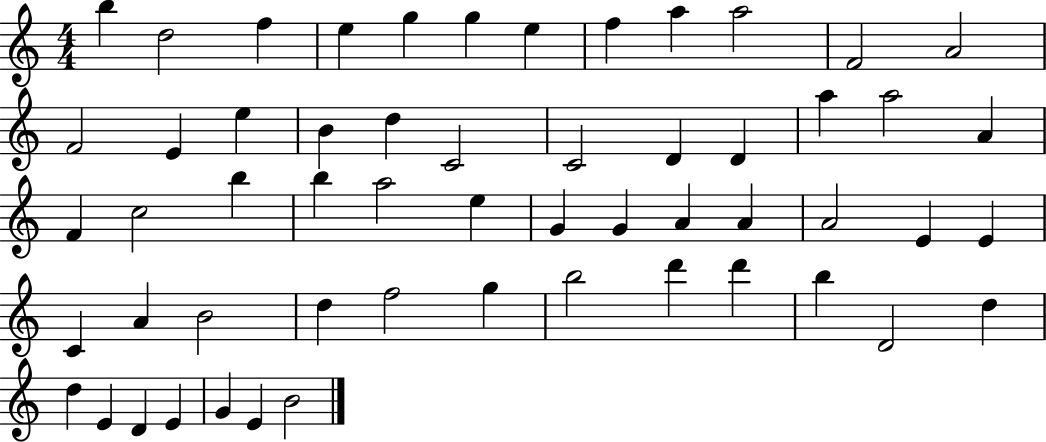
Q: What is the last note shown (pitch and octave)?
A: B4